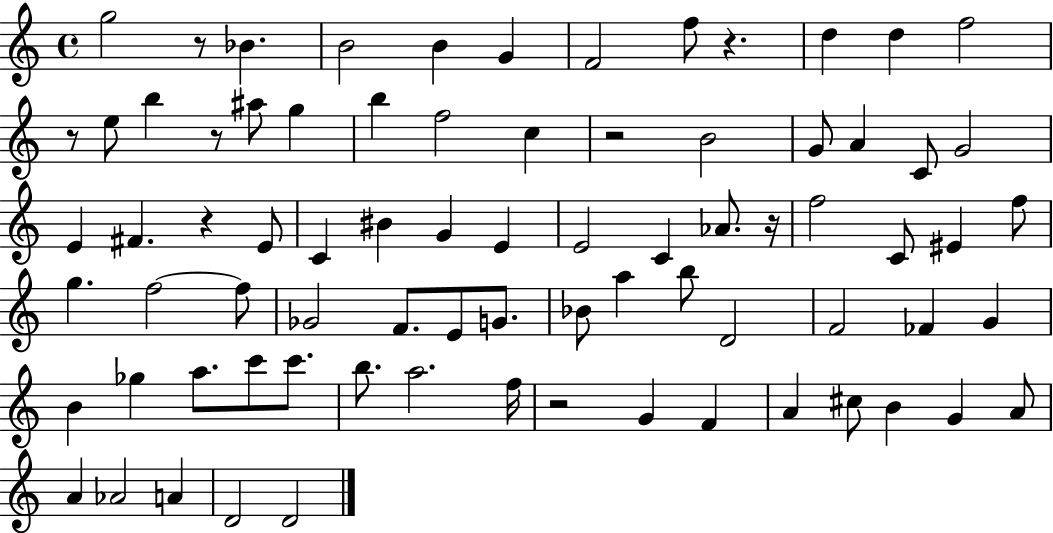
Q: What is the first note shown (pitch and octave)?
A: G5